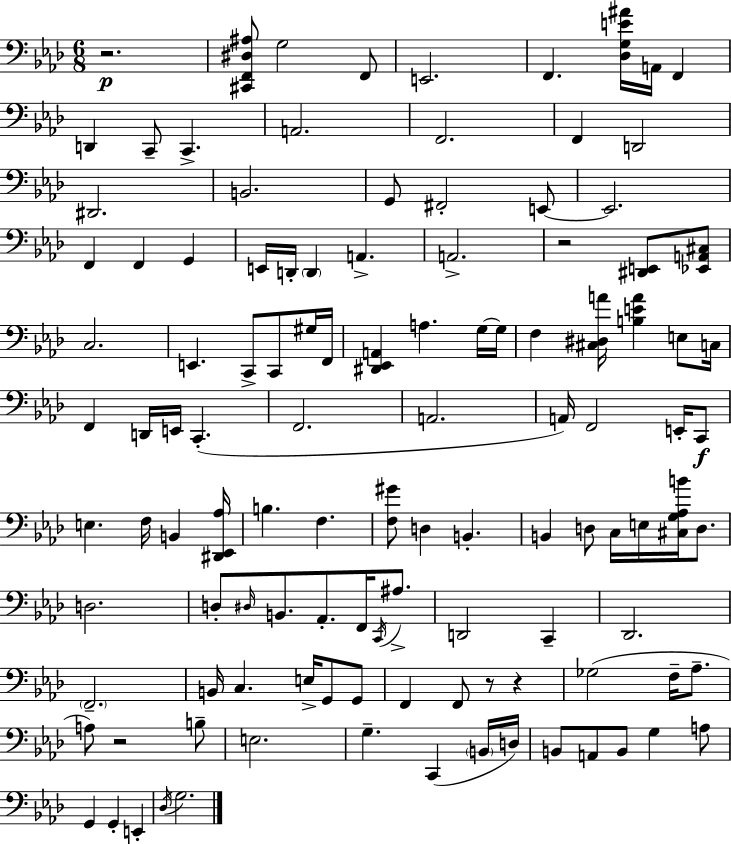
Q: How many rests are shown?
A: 5